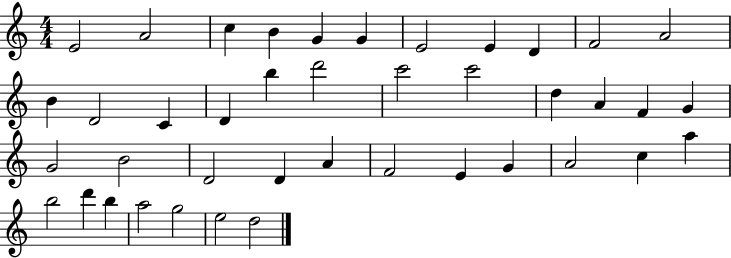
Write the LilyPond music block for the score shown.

{
  \clef treble
  \numericTimeSignature
  \time 4/4
  \key c \major
  e'2 a'2 | c''4 b'4 g'4 g'4 | e'2 e'4 d'4 | f'2 a'2 | \break b'4 d'2 c'4 | d'4 b''4 d'''2 | c'''2 c'''2 | d''4 a'4 f'4 g'4 | \break g'2 b'2 | d'2 d'4 a'4 | f'2 e'4 g'4 | a'2 c''4 a''4 | \break b''2 d'''4 b''4 | a''2 g''2 | e''2 d''2 | \bar "|."
}